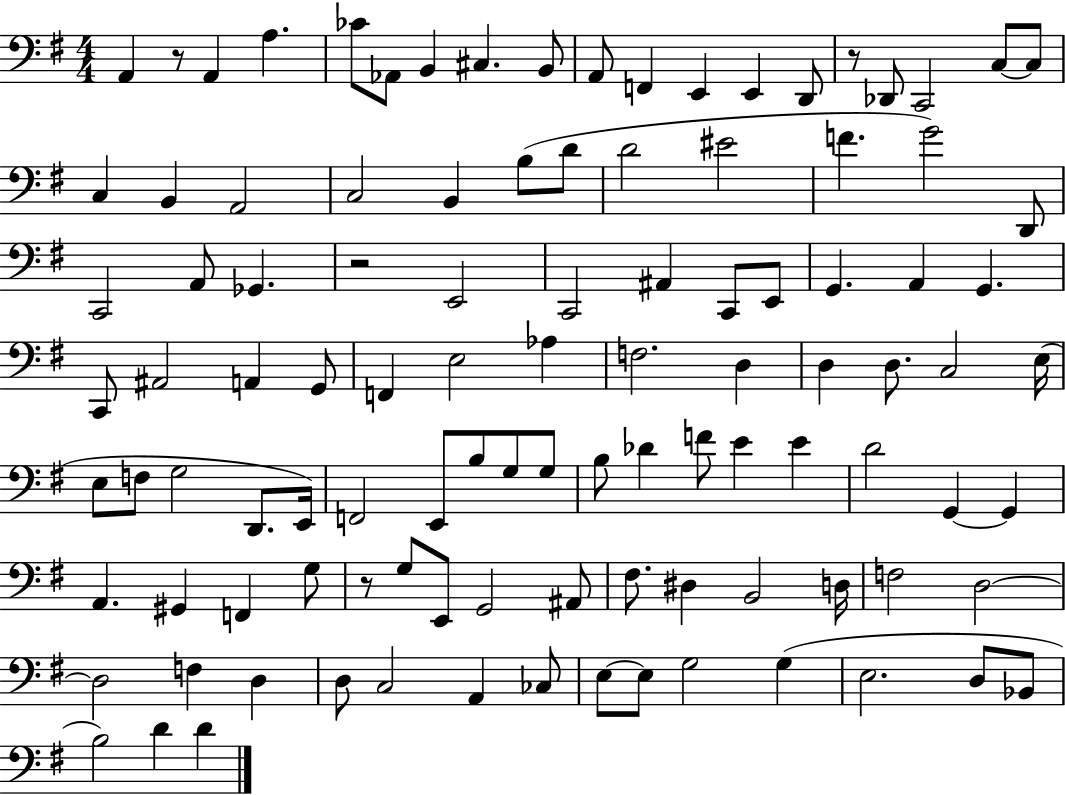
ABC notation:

X:1
T:
M:4/4
L:1/8
K:G clef=bass
A,,2 z A,,2 A,3 | _C _A,, B,,2 ^C,3 B,, | A,, =F,,2 E,,2 E,,2 D,, | z _D,, C,,4 C,- C, |
C,2 B,,2 A,,4 | C,4 B,,2 (B, D | D4 ^E4 | =F3 G4) D,, |
C,,4 A,, _G,,3 | z4 E,,4 | C,,4 ^A,,2 C,, E,, | G,,3 A,,2 G,,3 |
C,, ^A,,4 =A,,2 G,, | =F,,2 E,4 _A,2 | =F,6 D,2 | D,2 D,3/2 C,4 (E,/2 |
E, =F, G,4 D,,3/2 E,,/2) | =F,,4 E,, B, G, G, | B, _D2 =F E2 E2 | D4 G,,2- G,,2 |
A,,3 ^G,,2 =F,,2 =G, | z G, E,, G,,4 ^A,, | F,3/2 ^D,2 B,,4 =D,/2 | =F,4 D,4- |
D,4 =F,2 D,2 | D, C,4 A,,2 _C, | E,- E, G,4 (G,2 | E,6 D, _B,, |
B,4) D2 D2 |]